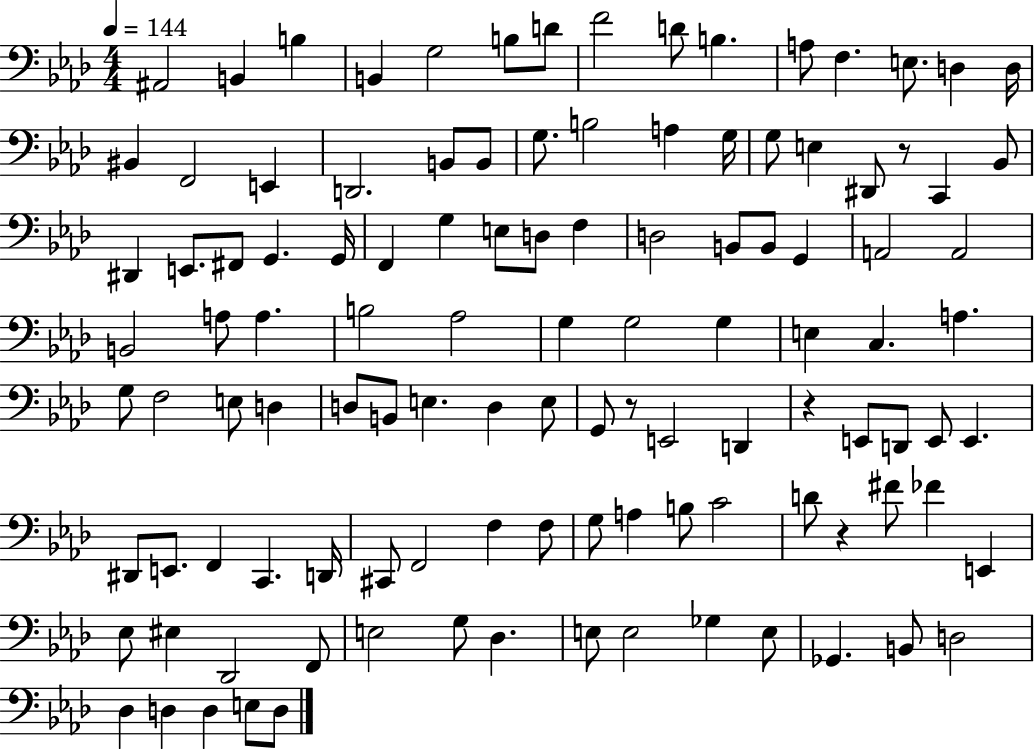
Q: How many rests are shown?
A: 4